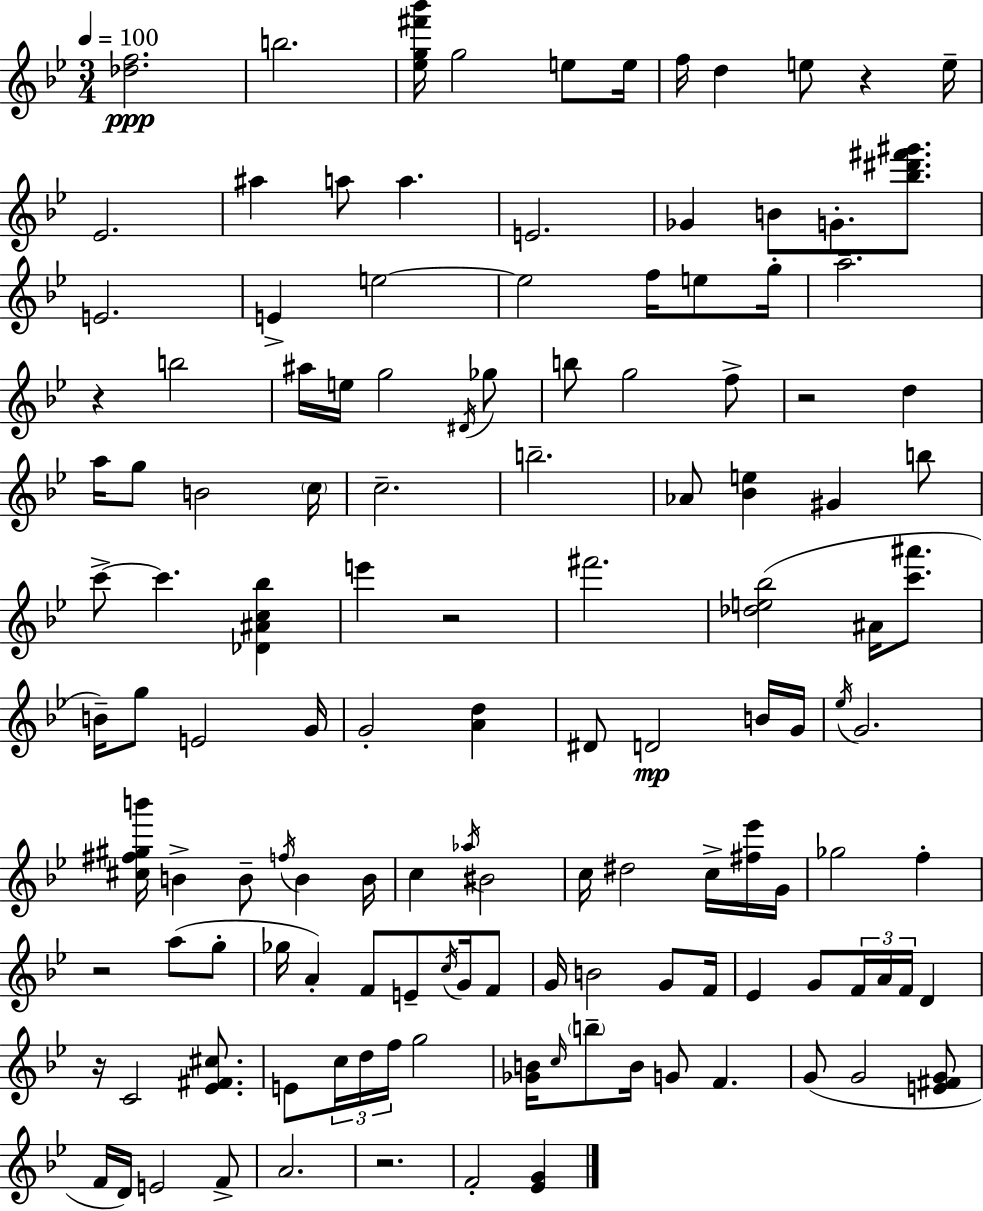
[Db5,F5]/h. B5/h. [Eb5,G5,F#6,Bb6]/s G5/h E5/e E5/s F5/s D5/q E5/e R/q E5/s Eb4/h. A#5/q A5/e A5/q. E4/h. Gb4/q B4/e G4/e. [Bb5,D#6,F#6,G#6]/e. E4/h. E4/q E5/h E5/h F5/s E5/e G5/s A5/h. R/q B5/h A#5/s E5/s G5/h {D#4/s} Gb5/e B5/e G5/h F5/e R/h D5/q A5/s G5/e B4/h C5/s C5/h. B5/h. Ab4/e [Bb4,E5]/q G#4/q B5/e C6/e C6/q. [Db4,A#4,C5,Bb5]/q E6/q R/h F#6/h. [Db5,E5,Bb5]/h A#4/s [C6,A#6]/e. B4/s G5/e E4/h G4/s G4/h [A4,D5]/q D#4/e D4/h B4/s G4/s {Eb5/s} G4/h. [C#5,F#5,G#5,B6]/s B4/q B4/e {F5/s} B4/q B4/s C5/q {Ab5/s} B#4/h C5/s D#5/h C5/s [F#5,Eb6]/s G4/s Gb5/h F5/q R/h A5/e G5/e Gb5/s A4/q F4/e E4/e {C5/s} G4/s F4/e G4/s B4/h G4/e F4/s Eb4/q G4/e 3(F4/s A4/s F4/s) D4/q R/s C4/h [Eb4,F#4,C#5]/e. E4/e 3(C5/s D5/s F5/s) G5/h [Gb4,B4]/s {C5/s} B5/e B4/s G4/e F4/q. G4/e G4/h [E4,F#4,G4]/e F4/s D4/s E4/h F4/e A4/h. R/h. F4/h [Eb4,G4]/q